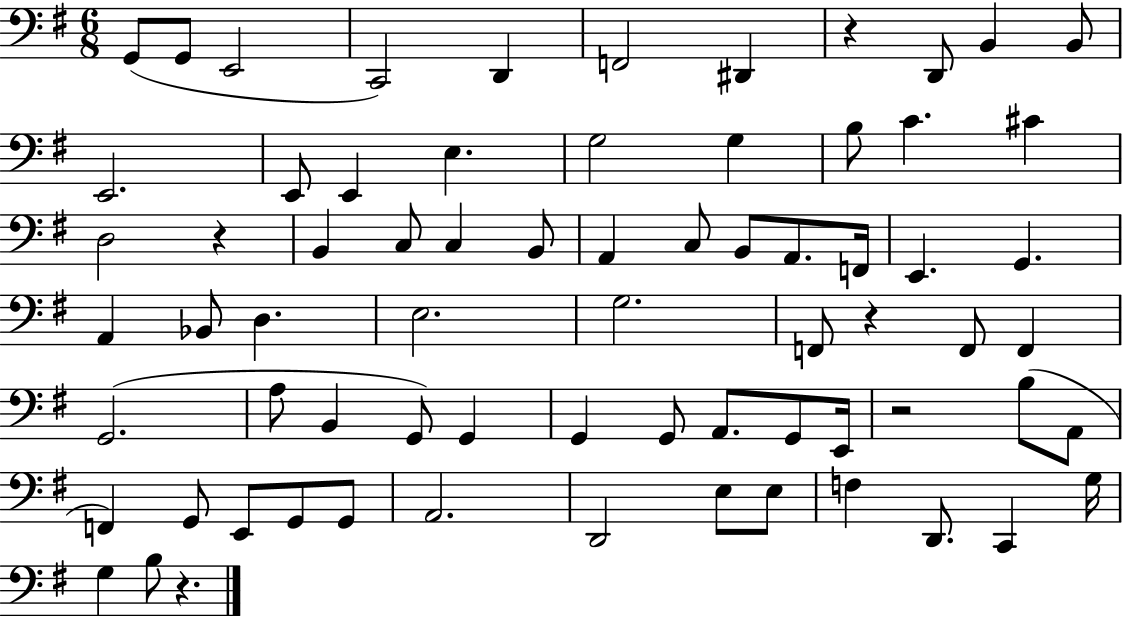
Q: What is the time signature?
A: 6/8